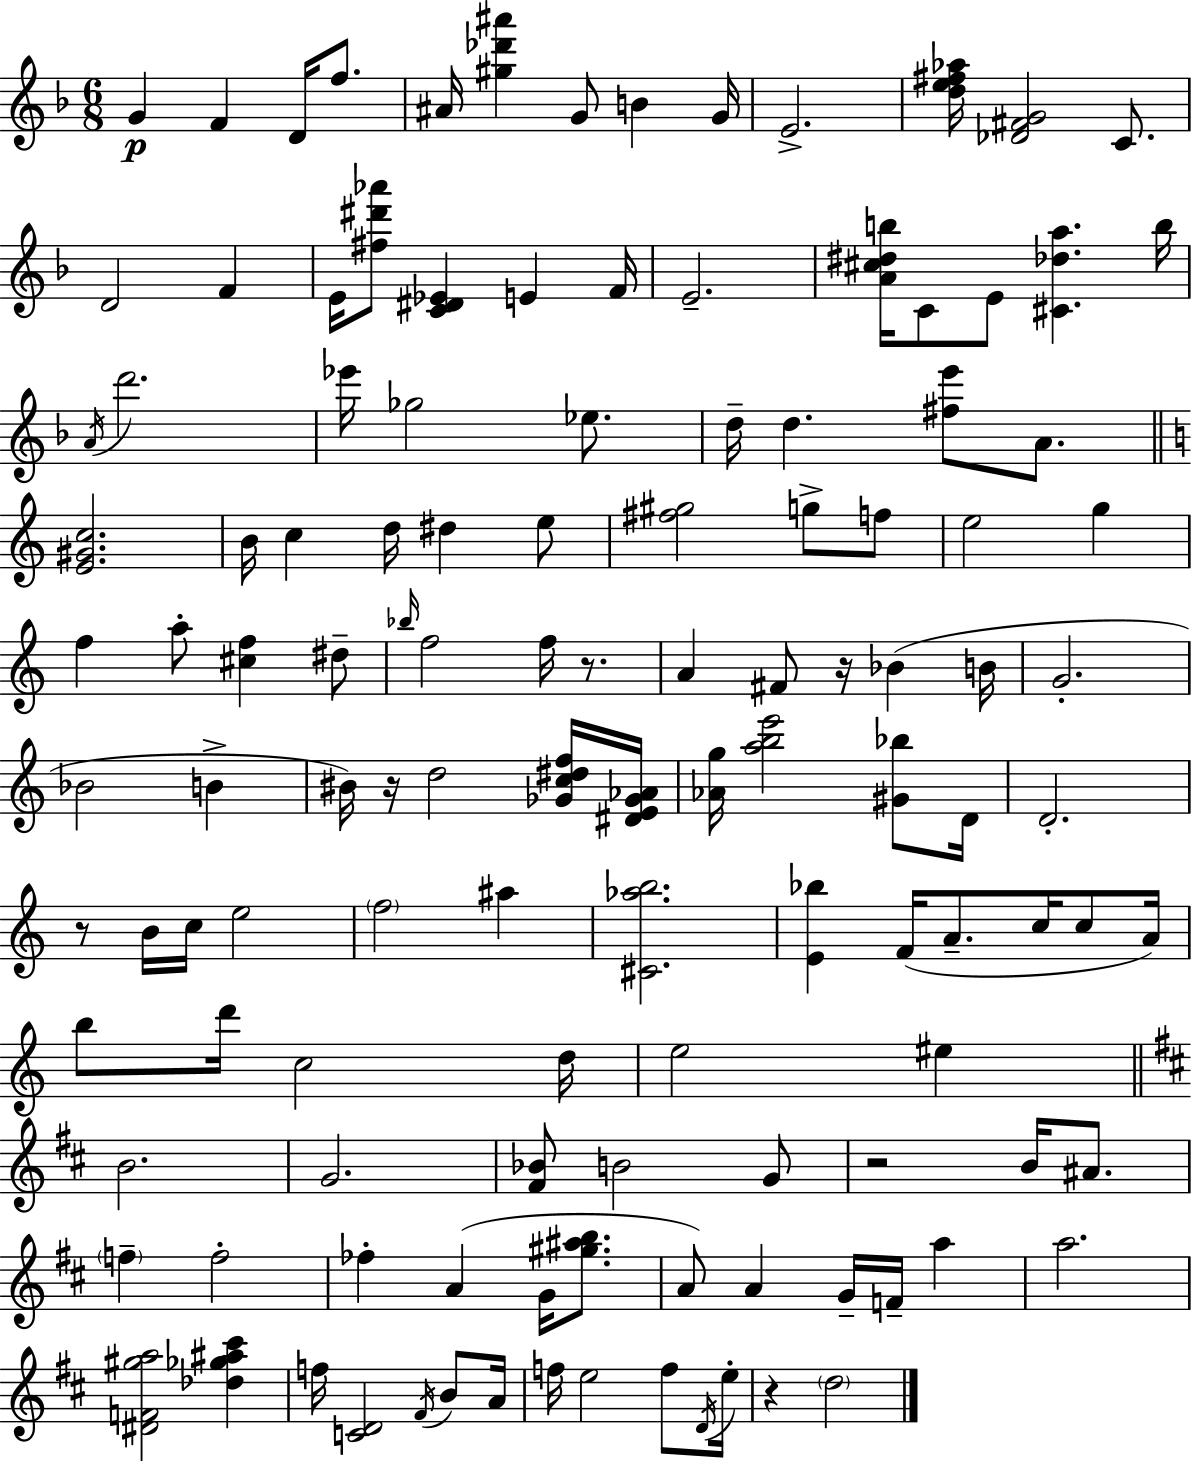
G4/q F4/q D4/s F5/e. A#4/s [G#5,Db6,A#6]/q G4/e B4/q G4/s E4/h. [D5,E5,F#5,Ab5]/s [Db4,F#4,G4]/h C4/e. D4/h F4/q E4/s [F#5,D#6,Ab6]/e [C4,D#4,Eb4]/q E4/q F4/s E4/h. [A4,C#5,D#5,B5]/s C4/e E4/e [C#4,Db5,A5]/q. B5/s {A4/s} D6/h. Eb6/s Gb5/h Eb5/e. D5/s D5/q. [F#5,E6]/e A4/e. [E4,G#4,C5]/h. B4/s C5/q D5/s D#5/q E5/e [F#5,G#5]/h G5/e F5/e E5/h G5/q F5/q A5/e [C#5,F5]/q D#5/e {Bb5/s} F5/h F5/s R/e. A4/q F#4/e R/s Bb4/q B4/s G4/h. Bb4/h B4/q B#4/s R/s D5/h [Gb4,C5,D#5,F5]/s [D#4,E4,Gb4,Ab4]/s [Ab4,G5]/s [A5,B5,E6]/h [G#4,Bb5]/e D4/s D4/h. R/e B4/s C5/s E5/h F5/h A#5/q [C#4,Ab5,B5]/h. [E4,Bb5]/q F4/s A4/e. C5/s C5/e A4/s B5/e D6/s C5/h D5/s E5/h E#5/q B4/h. G4/h. [F#4,Bb4]/e B4/h G4/e R/h B4/s A#4/e. F5/q F5/h Fb5/q A4/q G4/s [G#5,A#5,B5]/e. A4/e A4/q G4/s F4/s A5/q A5/h. [D#4,F4,G#5,A5]/h [Db5,Gb5,A#5,C#6]/q F5/s [C4,D4]/h {F#4/s} B4/e A4/s F5/s E5/h F5/e {D4/s} E5/s R/q D5/h